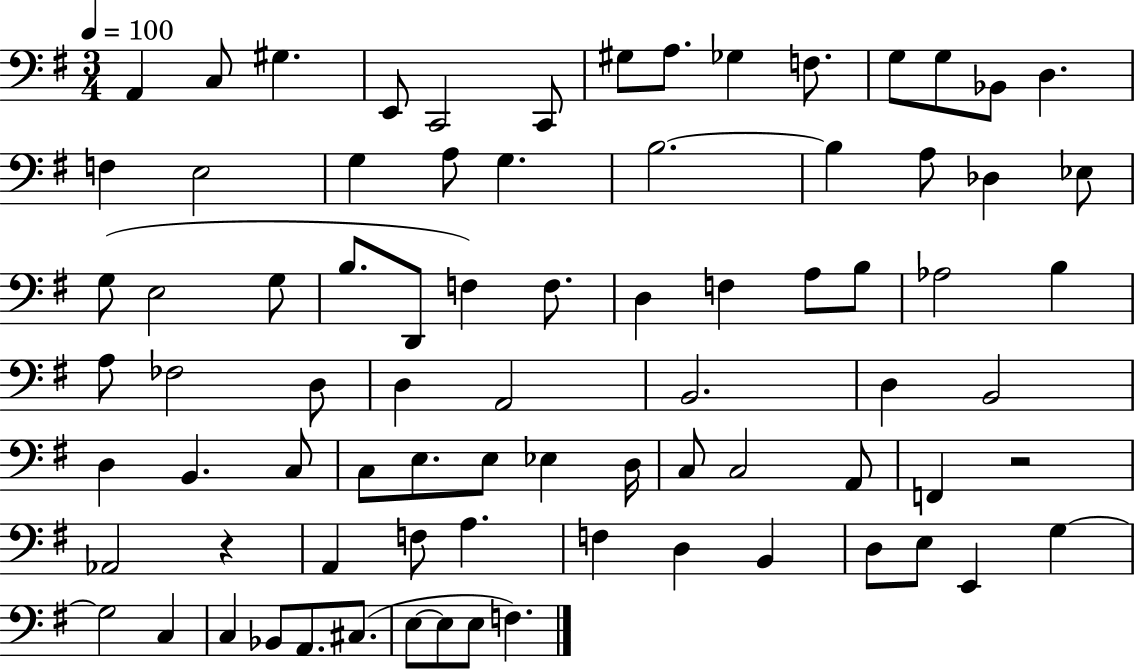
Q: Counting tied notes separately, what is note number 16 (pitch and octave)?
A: E3